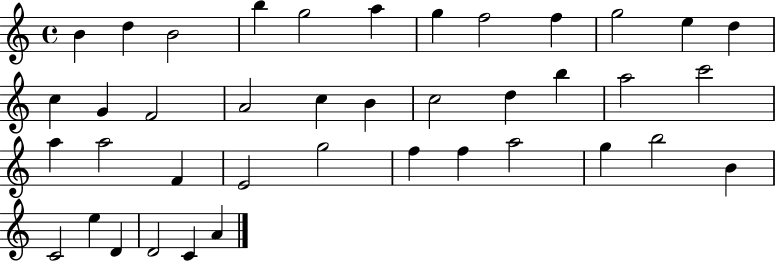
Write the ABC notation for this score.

X:1
T:
M:C
L:1/8
K:C
B2 d2 B4 | b2 g4 a2 | g2 f4 f2 | g4 e2 d2 |
c2 G2 F4 | A4 c2 B2 | c4 d2 b2 | a4 c'4 |
a2 a4 F2 | E4 g4 | f2 f2 a4 | g2 b4 B2 |
C4 e2 D2 | D4 C2 A2 |]